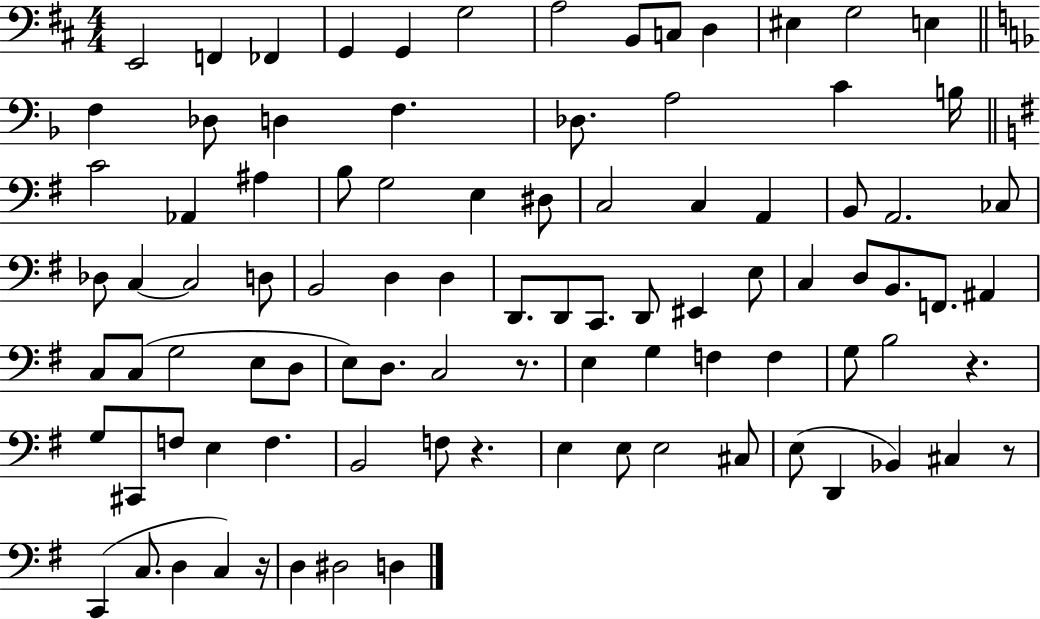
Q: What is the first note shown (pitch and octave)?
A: E2